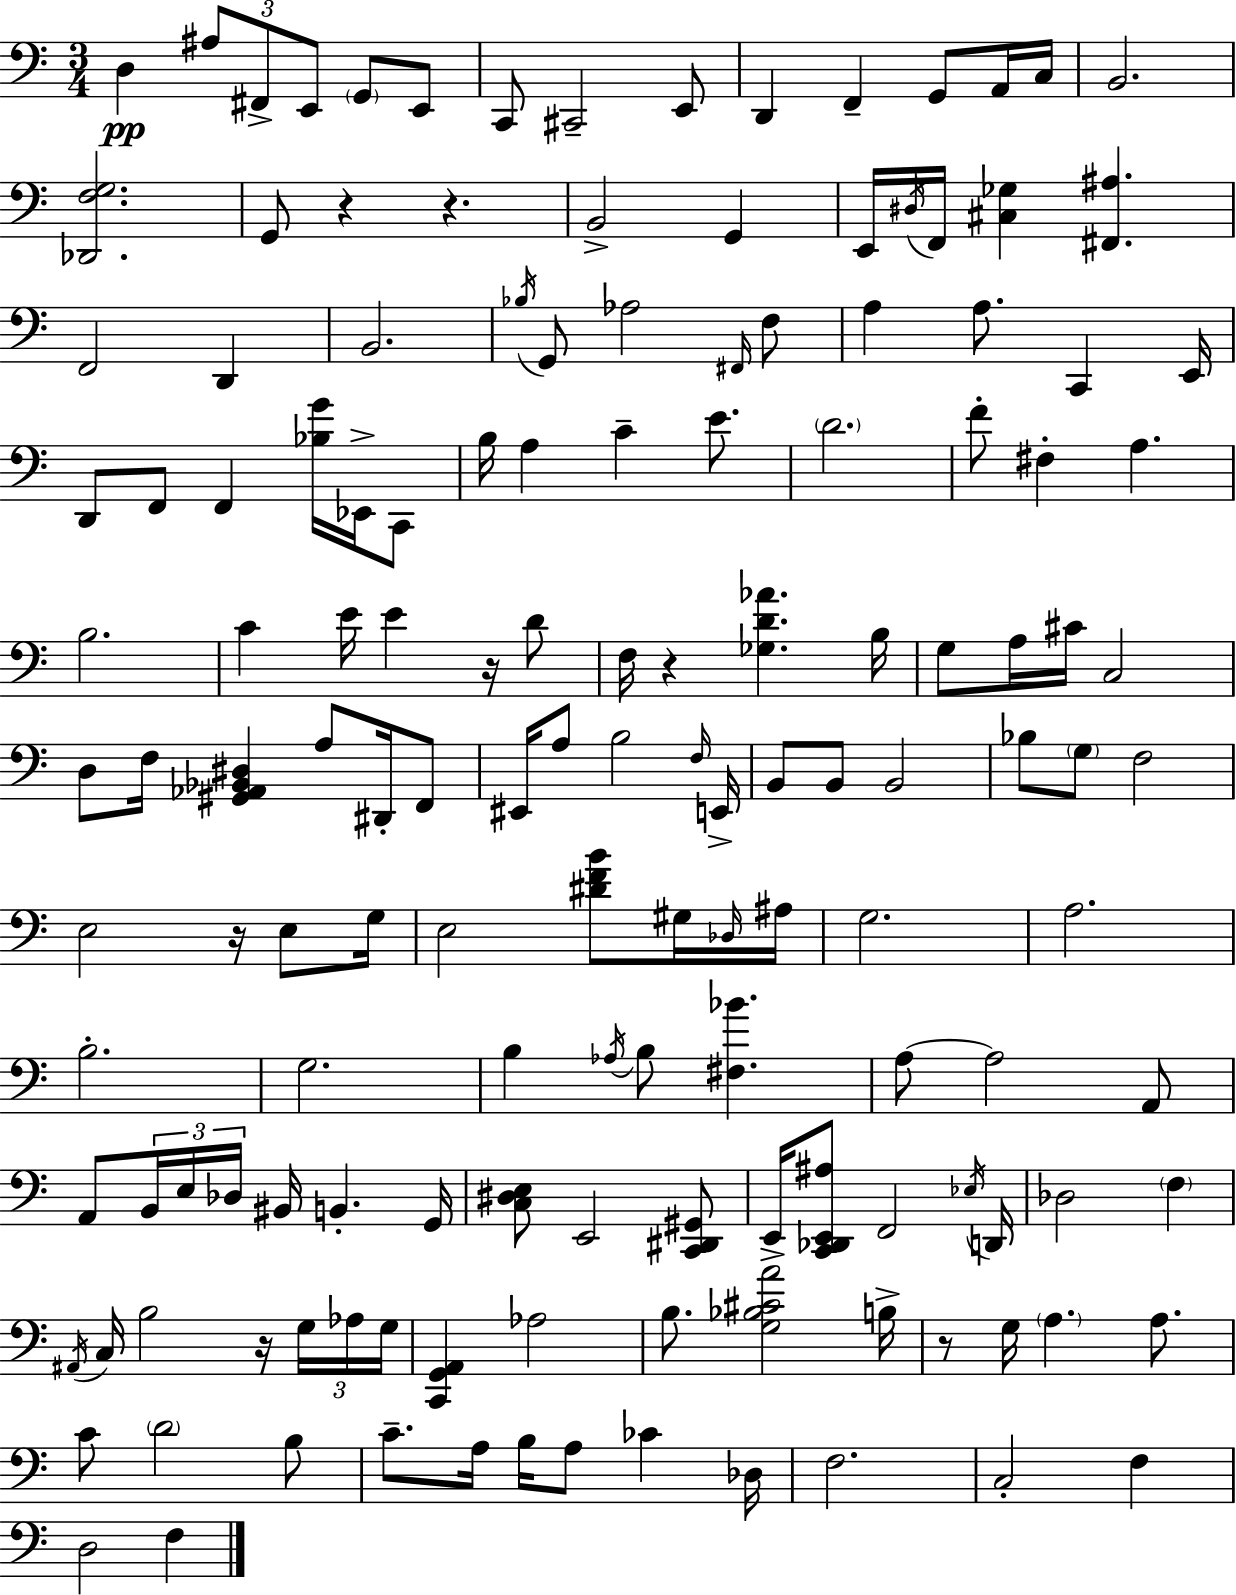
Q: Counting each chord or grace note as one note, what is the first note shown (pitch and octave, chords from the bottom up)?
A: D3